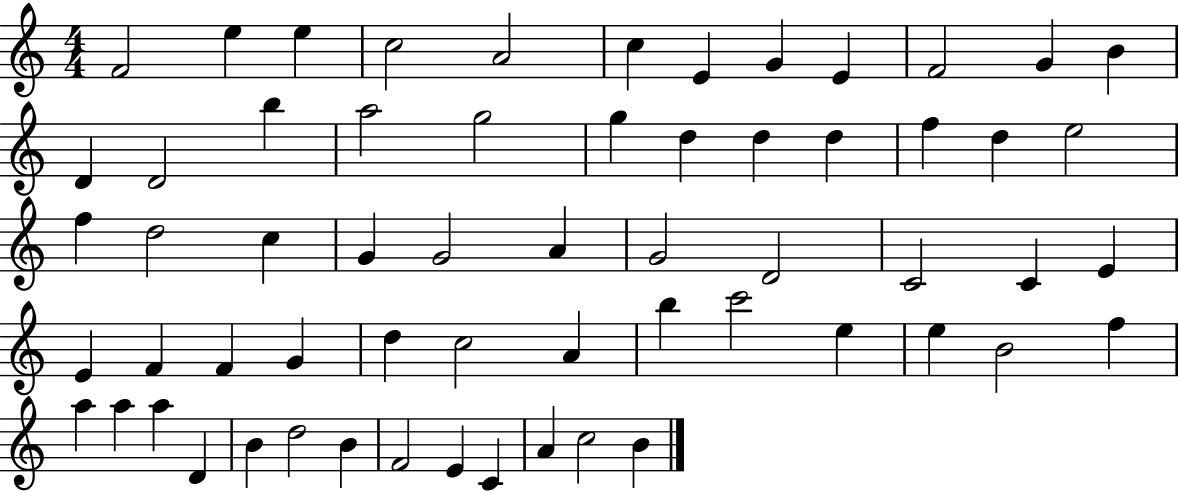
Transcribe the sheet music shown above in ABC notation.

X:1
T:
M:4/4
L:1/8
K:C
F4 e2 e2 | c4 A4 | c2 E2 G2 E2 | F4 G2 B2 |
D2 D4 b2 | a4 g4 | g2 d2 d2 d2 | f2 d2 e4 |
f2 d4 c2 | G2 G4 A2 | G4 D4 | C4 C2 E2 |
E2 F2 F2 G2 | d2 c4 A2 | b2 c'4 e2 | e2 B4 f2 |
a2 a2 a2 D2 | B2 d4 B2 | F4 E2 C2 | A2 c4 B2 |]